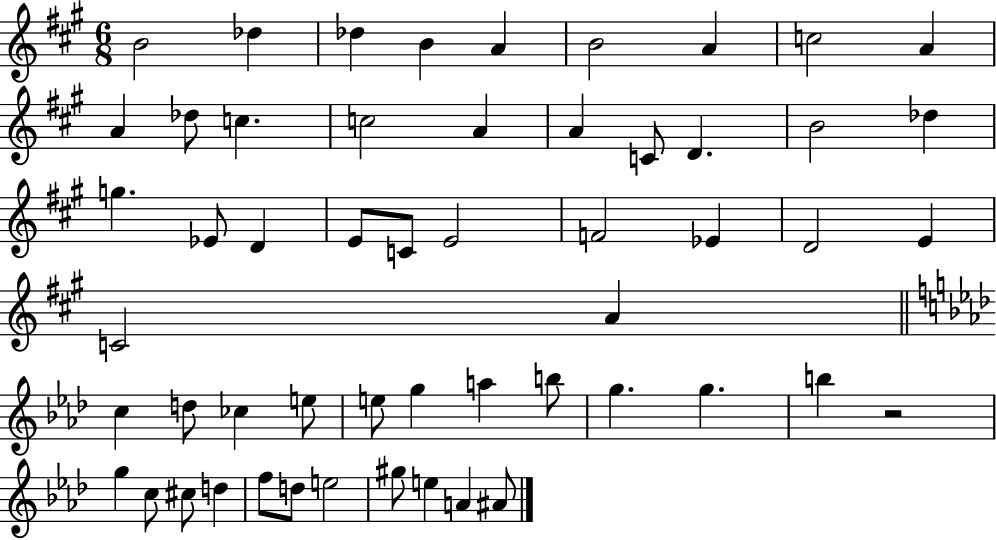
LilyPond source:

{
  \clef treble
  \numericTimeSignature
  \time 6/8
  \key a \major
  b'2 des''4 | des''4 b'4 a'4 | b'2 a'4 | c''2 a'4 | \break a'4 des''8 c''4. | c''2 a'4 | a'4 c'8 d'4. | b'2 des''4 | \break g''4. ees'8 d'4 | e'8 c'8 e'2 | f'2 ees'4 | d'2 e'4 | \break c'2 a'4 | \bar "||" \break \key aes \major c''4 d''8 ces''4 e''8 | e''8 g''4 a''4 b''8 | g''4. g''4. | b''4 r2 | \break g''4 c''8 cis''8 d''4 | f''8 d''8 e''2 | gis''8 e''4 a'4 ais'8 | \bar "|."
}